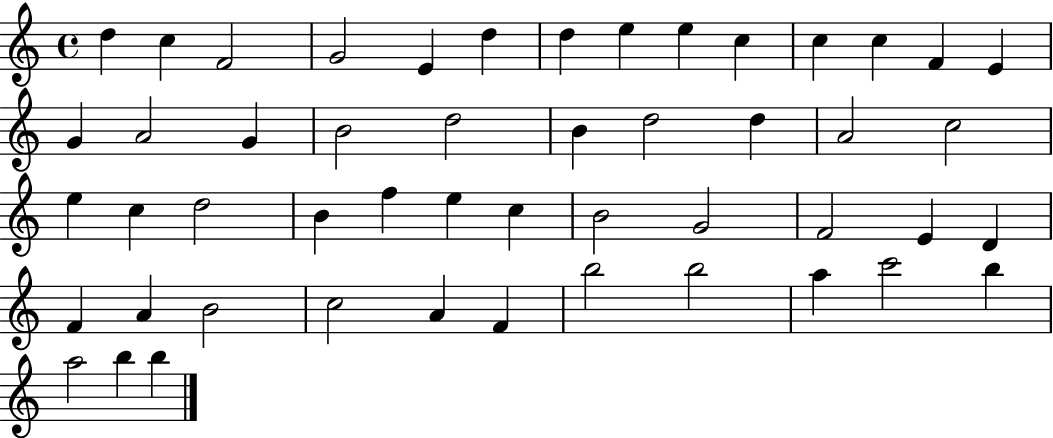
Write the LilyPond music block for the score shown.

{
  \clef treble
  \time 4/4
  \defaultTimeSignature
  \key c \major
  d''4 c''4 f'2 | g'2 e'4 d''4 | d''4 e''4 e''4 c''4 | c''4 c''4 f'4 e'4 | \break g'4 a'2 g'4 | b'2 d''2 | b'4 d''2 d''4 | a'2 c''2 | \break e''4 c''4 d''2 | b'4 f''4 e''4 c''4 | b'2 g'2 | f'2 e'4 d'4 | \break f'4 a'4 b'2 | c''2 a'4 f'4 | b''2 b''2 | a''4 c'''2 b''4 | \break a''2 b''4 b''4 | \bar "|."
}